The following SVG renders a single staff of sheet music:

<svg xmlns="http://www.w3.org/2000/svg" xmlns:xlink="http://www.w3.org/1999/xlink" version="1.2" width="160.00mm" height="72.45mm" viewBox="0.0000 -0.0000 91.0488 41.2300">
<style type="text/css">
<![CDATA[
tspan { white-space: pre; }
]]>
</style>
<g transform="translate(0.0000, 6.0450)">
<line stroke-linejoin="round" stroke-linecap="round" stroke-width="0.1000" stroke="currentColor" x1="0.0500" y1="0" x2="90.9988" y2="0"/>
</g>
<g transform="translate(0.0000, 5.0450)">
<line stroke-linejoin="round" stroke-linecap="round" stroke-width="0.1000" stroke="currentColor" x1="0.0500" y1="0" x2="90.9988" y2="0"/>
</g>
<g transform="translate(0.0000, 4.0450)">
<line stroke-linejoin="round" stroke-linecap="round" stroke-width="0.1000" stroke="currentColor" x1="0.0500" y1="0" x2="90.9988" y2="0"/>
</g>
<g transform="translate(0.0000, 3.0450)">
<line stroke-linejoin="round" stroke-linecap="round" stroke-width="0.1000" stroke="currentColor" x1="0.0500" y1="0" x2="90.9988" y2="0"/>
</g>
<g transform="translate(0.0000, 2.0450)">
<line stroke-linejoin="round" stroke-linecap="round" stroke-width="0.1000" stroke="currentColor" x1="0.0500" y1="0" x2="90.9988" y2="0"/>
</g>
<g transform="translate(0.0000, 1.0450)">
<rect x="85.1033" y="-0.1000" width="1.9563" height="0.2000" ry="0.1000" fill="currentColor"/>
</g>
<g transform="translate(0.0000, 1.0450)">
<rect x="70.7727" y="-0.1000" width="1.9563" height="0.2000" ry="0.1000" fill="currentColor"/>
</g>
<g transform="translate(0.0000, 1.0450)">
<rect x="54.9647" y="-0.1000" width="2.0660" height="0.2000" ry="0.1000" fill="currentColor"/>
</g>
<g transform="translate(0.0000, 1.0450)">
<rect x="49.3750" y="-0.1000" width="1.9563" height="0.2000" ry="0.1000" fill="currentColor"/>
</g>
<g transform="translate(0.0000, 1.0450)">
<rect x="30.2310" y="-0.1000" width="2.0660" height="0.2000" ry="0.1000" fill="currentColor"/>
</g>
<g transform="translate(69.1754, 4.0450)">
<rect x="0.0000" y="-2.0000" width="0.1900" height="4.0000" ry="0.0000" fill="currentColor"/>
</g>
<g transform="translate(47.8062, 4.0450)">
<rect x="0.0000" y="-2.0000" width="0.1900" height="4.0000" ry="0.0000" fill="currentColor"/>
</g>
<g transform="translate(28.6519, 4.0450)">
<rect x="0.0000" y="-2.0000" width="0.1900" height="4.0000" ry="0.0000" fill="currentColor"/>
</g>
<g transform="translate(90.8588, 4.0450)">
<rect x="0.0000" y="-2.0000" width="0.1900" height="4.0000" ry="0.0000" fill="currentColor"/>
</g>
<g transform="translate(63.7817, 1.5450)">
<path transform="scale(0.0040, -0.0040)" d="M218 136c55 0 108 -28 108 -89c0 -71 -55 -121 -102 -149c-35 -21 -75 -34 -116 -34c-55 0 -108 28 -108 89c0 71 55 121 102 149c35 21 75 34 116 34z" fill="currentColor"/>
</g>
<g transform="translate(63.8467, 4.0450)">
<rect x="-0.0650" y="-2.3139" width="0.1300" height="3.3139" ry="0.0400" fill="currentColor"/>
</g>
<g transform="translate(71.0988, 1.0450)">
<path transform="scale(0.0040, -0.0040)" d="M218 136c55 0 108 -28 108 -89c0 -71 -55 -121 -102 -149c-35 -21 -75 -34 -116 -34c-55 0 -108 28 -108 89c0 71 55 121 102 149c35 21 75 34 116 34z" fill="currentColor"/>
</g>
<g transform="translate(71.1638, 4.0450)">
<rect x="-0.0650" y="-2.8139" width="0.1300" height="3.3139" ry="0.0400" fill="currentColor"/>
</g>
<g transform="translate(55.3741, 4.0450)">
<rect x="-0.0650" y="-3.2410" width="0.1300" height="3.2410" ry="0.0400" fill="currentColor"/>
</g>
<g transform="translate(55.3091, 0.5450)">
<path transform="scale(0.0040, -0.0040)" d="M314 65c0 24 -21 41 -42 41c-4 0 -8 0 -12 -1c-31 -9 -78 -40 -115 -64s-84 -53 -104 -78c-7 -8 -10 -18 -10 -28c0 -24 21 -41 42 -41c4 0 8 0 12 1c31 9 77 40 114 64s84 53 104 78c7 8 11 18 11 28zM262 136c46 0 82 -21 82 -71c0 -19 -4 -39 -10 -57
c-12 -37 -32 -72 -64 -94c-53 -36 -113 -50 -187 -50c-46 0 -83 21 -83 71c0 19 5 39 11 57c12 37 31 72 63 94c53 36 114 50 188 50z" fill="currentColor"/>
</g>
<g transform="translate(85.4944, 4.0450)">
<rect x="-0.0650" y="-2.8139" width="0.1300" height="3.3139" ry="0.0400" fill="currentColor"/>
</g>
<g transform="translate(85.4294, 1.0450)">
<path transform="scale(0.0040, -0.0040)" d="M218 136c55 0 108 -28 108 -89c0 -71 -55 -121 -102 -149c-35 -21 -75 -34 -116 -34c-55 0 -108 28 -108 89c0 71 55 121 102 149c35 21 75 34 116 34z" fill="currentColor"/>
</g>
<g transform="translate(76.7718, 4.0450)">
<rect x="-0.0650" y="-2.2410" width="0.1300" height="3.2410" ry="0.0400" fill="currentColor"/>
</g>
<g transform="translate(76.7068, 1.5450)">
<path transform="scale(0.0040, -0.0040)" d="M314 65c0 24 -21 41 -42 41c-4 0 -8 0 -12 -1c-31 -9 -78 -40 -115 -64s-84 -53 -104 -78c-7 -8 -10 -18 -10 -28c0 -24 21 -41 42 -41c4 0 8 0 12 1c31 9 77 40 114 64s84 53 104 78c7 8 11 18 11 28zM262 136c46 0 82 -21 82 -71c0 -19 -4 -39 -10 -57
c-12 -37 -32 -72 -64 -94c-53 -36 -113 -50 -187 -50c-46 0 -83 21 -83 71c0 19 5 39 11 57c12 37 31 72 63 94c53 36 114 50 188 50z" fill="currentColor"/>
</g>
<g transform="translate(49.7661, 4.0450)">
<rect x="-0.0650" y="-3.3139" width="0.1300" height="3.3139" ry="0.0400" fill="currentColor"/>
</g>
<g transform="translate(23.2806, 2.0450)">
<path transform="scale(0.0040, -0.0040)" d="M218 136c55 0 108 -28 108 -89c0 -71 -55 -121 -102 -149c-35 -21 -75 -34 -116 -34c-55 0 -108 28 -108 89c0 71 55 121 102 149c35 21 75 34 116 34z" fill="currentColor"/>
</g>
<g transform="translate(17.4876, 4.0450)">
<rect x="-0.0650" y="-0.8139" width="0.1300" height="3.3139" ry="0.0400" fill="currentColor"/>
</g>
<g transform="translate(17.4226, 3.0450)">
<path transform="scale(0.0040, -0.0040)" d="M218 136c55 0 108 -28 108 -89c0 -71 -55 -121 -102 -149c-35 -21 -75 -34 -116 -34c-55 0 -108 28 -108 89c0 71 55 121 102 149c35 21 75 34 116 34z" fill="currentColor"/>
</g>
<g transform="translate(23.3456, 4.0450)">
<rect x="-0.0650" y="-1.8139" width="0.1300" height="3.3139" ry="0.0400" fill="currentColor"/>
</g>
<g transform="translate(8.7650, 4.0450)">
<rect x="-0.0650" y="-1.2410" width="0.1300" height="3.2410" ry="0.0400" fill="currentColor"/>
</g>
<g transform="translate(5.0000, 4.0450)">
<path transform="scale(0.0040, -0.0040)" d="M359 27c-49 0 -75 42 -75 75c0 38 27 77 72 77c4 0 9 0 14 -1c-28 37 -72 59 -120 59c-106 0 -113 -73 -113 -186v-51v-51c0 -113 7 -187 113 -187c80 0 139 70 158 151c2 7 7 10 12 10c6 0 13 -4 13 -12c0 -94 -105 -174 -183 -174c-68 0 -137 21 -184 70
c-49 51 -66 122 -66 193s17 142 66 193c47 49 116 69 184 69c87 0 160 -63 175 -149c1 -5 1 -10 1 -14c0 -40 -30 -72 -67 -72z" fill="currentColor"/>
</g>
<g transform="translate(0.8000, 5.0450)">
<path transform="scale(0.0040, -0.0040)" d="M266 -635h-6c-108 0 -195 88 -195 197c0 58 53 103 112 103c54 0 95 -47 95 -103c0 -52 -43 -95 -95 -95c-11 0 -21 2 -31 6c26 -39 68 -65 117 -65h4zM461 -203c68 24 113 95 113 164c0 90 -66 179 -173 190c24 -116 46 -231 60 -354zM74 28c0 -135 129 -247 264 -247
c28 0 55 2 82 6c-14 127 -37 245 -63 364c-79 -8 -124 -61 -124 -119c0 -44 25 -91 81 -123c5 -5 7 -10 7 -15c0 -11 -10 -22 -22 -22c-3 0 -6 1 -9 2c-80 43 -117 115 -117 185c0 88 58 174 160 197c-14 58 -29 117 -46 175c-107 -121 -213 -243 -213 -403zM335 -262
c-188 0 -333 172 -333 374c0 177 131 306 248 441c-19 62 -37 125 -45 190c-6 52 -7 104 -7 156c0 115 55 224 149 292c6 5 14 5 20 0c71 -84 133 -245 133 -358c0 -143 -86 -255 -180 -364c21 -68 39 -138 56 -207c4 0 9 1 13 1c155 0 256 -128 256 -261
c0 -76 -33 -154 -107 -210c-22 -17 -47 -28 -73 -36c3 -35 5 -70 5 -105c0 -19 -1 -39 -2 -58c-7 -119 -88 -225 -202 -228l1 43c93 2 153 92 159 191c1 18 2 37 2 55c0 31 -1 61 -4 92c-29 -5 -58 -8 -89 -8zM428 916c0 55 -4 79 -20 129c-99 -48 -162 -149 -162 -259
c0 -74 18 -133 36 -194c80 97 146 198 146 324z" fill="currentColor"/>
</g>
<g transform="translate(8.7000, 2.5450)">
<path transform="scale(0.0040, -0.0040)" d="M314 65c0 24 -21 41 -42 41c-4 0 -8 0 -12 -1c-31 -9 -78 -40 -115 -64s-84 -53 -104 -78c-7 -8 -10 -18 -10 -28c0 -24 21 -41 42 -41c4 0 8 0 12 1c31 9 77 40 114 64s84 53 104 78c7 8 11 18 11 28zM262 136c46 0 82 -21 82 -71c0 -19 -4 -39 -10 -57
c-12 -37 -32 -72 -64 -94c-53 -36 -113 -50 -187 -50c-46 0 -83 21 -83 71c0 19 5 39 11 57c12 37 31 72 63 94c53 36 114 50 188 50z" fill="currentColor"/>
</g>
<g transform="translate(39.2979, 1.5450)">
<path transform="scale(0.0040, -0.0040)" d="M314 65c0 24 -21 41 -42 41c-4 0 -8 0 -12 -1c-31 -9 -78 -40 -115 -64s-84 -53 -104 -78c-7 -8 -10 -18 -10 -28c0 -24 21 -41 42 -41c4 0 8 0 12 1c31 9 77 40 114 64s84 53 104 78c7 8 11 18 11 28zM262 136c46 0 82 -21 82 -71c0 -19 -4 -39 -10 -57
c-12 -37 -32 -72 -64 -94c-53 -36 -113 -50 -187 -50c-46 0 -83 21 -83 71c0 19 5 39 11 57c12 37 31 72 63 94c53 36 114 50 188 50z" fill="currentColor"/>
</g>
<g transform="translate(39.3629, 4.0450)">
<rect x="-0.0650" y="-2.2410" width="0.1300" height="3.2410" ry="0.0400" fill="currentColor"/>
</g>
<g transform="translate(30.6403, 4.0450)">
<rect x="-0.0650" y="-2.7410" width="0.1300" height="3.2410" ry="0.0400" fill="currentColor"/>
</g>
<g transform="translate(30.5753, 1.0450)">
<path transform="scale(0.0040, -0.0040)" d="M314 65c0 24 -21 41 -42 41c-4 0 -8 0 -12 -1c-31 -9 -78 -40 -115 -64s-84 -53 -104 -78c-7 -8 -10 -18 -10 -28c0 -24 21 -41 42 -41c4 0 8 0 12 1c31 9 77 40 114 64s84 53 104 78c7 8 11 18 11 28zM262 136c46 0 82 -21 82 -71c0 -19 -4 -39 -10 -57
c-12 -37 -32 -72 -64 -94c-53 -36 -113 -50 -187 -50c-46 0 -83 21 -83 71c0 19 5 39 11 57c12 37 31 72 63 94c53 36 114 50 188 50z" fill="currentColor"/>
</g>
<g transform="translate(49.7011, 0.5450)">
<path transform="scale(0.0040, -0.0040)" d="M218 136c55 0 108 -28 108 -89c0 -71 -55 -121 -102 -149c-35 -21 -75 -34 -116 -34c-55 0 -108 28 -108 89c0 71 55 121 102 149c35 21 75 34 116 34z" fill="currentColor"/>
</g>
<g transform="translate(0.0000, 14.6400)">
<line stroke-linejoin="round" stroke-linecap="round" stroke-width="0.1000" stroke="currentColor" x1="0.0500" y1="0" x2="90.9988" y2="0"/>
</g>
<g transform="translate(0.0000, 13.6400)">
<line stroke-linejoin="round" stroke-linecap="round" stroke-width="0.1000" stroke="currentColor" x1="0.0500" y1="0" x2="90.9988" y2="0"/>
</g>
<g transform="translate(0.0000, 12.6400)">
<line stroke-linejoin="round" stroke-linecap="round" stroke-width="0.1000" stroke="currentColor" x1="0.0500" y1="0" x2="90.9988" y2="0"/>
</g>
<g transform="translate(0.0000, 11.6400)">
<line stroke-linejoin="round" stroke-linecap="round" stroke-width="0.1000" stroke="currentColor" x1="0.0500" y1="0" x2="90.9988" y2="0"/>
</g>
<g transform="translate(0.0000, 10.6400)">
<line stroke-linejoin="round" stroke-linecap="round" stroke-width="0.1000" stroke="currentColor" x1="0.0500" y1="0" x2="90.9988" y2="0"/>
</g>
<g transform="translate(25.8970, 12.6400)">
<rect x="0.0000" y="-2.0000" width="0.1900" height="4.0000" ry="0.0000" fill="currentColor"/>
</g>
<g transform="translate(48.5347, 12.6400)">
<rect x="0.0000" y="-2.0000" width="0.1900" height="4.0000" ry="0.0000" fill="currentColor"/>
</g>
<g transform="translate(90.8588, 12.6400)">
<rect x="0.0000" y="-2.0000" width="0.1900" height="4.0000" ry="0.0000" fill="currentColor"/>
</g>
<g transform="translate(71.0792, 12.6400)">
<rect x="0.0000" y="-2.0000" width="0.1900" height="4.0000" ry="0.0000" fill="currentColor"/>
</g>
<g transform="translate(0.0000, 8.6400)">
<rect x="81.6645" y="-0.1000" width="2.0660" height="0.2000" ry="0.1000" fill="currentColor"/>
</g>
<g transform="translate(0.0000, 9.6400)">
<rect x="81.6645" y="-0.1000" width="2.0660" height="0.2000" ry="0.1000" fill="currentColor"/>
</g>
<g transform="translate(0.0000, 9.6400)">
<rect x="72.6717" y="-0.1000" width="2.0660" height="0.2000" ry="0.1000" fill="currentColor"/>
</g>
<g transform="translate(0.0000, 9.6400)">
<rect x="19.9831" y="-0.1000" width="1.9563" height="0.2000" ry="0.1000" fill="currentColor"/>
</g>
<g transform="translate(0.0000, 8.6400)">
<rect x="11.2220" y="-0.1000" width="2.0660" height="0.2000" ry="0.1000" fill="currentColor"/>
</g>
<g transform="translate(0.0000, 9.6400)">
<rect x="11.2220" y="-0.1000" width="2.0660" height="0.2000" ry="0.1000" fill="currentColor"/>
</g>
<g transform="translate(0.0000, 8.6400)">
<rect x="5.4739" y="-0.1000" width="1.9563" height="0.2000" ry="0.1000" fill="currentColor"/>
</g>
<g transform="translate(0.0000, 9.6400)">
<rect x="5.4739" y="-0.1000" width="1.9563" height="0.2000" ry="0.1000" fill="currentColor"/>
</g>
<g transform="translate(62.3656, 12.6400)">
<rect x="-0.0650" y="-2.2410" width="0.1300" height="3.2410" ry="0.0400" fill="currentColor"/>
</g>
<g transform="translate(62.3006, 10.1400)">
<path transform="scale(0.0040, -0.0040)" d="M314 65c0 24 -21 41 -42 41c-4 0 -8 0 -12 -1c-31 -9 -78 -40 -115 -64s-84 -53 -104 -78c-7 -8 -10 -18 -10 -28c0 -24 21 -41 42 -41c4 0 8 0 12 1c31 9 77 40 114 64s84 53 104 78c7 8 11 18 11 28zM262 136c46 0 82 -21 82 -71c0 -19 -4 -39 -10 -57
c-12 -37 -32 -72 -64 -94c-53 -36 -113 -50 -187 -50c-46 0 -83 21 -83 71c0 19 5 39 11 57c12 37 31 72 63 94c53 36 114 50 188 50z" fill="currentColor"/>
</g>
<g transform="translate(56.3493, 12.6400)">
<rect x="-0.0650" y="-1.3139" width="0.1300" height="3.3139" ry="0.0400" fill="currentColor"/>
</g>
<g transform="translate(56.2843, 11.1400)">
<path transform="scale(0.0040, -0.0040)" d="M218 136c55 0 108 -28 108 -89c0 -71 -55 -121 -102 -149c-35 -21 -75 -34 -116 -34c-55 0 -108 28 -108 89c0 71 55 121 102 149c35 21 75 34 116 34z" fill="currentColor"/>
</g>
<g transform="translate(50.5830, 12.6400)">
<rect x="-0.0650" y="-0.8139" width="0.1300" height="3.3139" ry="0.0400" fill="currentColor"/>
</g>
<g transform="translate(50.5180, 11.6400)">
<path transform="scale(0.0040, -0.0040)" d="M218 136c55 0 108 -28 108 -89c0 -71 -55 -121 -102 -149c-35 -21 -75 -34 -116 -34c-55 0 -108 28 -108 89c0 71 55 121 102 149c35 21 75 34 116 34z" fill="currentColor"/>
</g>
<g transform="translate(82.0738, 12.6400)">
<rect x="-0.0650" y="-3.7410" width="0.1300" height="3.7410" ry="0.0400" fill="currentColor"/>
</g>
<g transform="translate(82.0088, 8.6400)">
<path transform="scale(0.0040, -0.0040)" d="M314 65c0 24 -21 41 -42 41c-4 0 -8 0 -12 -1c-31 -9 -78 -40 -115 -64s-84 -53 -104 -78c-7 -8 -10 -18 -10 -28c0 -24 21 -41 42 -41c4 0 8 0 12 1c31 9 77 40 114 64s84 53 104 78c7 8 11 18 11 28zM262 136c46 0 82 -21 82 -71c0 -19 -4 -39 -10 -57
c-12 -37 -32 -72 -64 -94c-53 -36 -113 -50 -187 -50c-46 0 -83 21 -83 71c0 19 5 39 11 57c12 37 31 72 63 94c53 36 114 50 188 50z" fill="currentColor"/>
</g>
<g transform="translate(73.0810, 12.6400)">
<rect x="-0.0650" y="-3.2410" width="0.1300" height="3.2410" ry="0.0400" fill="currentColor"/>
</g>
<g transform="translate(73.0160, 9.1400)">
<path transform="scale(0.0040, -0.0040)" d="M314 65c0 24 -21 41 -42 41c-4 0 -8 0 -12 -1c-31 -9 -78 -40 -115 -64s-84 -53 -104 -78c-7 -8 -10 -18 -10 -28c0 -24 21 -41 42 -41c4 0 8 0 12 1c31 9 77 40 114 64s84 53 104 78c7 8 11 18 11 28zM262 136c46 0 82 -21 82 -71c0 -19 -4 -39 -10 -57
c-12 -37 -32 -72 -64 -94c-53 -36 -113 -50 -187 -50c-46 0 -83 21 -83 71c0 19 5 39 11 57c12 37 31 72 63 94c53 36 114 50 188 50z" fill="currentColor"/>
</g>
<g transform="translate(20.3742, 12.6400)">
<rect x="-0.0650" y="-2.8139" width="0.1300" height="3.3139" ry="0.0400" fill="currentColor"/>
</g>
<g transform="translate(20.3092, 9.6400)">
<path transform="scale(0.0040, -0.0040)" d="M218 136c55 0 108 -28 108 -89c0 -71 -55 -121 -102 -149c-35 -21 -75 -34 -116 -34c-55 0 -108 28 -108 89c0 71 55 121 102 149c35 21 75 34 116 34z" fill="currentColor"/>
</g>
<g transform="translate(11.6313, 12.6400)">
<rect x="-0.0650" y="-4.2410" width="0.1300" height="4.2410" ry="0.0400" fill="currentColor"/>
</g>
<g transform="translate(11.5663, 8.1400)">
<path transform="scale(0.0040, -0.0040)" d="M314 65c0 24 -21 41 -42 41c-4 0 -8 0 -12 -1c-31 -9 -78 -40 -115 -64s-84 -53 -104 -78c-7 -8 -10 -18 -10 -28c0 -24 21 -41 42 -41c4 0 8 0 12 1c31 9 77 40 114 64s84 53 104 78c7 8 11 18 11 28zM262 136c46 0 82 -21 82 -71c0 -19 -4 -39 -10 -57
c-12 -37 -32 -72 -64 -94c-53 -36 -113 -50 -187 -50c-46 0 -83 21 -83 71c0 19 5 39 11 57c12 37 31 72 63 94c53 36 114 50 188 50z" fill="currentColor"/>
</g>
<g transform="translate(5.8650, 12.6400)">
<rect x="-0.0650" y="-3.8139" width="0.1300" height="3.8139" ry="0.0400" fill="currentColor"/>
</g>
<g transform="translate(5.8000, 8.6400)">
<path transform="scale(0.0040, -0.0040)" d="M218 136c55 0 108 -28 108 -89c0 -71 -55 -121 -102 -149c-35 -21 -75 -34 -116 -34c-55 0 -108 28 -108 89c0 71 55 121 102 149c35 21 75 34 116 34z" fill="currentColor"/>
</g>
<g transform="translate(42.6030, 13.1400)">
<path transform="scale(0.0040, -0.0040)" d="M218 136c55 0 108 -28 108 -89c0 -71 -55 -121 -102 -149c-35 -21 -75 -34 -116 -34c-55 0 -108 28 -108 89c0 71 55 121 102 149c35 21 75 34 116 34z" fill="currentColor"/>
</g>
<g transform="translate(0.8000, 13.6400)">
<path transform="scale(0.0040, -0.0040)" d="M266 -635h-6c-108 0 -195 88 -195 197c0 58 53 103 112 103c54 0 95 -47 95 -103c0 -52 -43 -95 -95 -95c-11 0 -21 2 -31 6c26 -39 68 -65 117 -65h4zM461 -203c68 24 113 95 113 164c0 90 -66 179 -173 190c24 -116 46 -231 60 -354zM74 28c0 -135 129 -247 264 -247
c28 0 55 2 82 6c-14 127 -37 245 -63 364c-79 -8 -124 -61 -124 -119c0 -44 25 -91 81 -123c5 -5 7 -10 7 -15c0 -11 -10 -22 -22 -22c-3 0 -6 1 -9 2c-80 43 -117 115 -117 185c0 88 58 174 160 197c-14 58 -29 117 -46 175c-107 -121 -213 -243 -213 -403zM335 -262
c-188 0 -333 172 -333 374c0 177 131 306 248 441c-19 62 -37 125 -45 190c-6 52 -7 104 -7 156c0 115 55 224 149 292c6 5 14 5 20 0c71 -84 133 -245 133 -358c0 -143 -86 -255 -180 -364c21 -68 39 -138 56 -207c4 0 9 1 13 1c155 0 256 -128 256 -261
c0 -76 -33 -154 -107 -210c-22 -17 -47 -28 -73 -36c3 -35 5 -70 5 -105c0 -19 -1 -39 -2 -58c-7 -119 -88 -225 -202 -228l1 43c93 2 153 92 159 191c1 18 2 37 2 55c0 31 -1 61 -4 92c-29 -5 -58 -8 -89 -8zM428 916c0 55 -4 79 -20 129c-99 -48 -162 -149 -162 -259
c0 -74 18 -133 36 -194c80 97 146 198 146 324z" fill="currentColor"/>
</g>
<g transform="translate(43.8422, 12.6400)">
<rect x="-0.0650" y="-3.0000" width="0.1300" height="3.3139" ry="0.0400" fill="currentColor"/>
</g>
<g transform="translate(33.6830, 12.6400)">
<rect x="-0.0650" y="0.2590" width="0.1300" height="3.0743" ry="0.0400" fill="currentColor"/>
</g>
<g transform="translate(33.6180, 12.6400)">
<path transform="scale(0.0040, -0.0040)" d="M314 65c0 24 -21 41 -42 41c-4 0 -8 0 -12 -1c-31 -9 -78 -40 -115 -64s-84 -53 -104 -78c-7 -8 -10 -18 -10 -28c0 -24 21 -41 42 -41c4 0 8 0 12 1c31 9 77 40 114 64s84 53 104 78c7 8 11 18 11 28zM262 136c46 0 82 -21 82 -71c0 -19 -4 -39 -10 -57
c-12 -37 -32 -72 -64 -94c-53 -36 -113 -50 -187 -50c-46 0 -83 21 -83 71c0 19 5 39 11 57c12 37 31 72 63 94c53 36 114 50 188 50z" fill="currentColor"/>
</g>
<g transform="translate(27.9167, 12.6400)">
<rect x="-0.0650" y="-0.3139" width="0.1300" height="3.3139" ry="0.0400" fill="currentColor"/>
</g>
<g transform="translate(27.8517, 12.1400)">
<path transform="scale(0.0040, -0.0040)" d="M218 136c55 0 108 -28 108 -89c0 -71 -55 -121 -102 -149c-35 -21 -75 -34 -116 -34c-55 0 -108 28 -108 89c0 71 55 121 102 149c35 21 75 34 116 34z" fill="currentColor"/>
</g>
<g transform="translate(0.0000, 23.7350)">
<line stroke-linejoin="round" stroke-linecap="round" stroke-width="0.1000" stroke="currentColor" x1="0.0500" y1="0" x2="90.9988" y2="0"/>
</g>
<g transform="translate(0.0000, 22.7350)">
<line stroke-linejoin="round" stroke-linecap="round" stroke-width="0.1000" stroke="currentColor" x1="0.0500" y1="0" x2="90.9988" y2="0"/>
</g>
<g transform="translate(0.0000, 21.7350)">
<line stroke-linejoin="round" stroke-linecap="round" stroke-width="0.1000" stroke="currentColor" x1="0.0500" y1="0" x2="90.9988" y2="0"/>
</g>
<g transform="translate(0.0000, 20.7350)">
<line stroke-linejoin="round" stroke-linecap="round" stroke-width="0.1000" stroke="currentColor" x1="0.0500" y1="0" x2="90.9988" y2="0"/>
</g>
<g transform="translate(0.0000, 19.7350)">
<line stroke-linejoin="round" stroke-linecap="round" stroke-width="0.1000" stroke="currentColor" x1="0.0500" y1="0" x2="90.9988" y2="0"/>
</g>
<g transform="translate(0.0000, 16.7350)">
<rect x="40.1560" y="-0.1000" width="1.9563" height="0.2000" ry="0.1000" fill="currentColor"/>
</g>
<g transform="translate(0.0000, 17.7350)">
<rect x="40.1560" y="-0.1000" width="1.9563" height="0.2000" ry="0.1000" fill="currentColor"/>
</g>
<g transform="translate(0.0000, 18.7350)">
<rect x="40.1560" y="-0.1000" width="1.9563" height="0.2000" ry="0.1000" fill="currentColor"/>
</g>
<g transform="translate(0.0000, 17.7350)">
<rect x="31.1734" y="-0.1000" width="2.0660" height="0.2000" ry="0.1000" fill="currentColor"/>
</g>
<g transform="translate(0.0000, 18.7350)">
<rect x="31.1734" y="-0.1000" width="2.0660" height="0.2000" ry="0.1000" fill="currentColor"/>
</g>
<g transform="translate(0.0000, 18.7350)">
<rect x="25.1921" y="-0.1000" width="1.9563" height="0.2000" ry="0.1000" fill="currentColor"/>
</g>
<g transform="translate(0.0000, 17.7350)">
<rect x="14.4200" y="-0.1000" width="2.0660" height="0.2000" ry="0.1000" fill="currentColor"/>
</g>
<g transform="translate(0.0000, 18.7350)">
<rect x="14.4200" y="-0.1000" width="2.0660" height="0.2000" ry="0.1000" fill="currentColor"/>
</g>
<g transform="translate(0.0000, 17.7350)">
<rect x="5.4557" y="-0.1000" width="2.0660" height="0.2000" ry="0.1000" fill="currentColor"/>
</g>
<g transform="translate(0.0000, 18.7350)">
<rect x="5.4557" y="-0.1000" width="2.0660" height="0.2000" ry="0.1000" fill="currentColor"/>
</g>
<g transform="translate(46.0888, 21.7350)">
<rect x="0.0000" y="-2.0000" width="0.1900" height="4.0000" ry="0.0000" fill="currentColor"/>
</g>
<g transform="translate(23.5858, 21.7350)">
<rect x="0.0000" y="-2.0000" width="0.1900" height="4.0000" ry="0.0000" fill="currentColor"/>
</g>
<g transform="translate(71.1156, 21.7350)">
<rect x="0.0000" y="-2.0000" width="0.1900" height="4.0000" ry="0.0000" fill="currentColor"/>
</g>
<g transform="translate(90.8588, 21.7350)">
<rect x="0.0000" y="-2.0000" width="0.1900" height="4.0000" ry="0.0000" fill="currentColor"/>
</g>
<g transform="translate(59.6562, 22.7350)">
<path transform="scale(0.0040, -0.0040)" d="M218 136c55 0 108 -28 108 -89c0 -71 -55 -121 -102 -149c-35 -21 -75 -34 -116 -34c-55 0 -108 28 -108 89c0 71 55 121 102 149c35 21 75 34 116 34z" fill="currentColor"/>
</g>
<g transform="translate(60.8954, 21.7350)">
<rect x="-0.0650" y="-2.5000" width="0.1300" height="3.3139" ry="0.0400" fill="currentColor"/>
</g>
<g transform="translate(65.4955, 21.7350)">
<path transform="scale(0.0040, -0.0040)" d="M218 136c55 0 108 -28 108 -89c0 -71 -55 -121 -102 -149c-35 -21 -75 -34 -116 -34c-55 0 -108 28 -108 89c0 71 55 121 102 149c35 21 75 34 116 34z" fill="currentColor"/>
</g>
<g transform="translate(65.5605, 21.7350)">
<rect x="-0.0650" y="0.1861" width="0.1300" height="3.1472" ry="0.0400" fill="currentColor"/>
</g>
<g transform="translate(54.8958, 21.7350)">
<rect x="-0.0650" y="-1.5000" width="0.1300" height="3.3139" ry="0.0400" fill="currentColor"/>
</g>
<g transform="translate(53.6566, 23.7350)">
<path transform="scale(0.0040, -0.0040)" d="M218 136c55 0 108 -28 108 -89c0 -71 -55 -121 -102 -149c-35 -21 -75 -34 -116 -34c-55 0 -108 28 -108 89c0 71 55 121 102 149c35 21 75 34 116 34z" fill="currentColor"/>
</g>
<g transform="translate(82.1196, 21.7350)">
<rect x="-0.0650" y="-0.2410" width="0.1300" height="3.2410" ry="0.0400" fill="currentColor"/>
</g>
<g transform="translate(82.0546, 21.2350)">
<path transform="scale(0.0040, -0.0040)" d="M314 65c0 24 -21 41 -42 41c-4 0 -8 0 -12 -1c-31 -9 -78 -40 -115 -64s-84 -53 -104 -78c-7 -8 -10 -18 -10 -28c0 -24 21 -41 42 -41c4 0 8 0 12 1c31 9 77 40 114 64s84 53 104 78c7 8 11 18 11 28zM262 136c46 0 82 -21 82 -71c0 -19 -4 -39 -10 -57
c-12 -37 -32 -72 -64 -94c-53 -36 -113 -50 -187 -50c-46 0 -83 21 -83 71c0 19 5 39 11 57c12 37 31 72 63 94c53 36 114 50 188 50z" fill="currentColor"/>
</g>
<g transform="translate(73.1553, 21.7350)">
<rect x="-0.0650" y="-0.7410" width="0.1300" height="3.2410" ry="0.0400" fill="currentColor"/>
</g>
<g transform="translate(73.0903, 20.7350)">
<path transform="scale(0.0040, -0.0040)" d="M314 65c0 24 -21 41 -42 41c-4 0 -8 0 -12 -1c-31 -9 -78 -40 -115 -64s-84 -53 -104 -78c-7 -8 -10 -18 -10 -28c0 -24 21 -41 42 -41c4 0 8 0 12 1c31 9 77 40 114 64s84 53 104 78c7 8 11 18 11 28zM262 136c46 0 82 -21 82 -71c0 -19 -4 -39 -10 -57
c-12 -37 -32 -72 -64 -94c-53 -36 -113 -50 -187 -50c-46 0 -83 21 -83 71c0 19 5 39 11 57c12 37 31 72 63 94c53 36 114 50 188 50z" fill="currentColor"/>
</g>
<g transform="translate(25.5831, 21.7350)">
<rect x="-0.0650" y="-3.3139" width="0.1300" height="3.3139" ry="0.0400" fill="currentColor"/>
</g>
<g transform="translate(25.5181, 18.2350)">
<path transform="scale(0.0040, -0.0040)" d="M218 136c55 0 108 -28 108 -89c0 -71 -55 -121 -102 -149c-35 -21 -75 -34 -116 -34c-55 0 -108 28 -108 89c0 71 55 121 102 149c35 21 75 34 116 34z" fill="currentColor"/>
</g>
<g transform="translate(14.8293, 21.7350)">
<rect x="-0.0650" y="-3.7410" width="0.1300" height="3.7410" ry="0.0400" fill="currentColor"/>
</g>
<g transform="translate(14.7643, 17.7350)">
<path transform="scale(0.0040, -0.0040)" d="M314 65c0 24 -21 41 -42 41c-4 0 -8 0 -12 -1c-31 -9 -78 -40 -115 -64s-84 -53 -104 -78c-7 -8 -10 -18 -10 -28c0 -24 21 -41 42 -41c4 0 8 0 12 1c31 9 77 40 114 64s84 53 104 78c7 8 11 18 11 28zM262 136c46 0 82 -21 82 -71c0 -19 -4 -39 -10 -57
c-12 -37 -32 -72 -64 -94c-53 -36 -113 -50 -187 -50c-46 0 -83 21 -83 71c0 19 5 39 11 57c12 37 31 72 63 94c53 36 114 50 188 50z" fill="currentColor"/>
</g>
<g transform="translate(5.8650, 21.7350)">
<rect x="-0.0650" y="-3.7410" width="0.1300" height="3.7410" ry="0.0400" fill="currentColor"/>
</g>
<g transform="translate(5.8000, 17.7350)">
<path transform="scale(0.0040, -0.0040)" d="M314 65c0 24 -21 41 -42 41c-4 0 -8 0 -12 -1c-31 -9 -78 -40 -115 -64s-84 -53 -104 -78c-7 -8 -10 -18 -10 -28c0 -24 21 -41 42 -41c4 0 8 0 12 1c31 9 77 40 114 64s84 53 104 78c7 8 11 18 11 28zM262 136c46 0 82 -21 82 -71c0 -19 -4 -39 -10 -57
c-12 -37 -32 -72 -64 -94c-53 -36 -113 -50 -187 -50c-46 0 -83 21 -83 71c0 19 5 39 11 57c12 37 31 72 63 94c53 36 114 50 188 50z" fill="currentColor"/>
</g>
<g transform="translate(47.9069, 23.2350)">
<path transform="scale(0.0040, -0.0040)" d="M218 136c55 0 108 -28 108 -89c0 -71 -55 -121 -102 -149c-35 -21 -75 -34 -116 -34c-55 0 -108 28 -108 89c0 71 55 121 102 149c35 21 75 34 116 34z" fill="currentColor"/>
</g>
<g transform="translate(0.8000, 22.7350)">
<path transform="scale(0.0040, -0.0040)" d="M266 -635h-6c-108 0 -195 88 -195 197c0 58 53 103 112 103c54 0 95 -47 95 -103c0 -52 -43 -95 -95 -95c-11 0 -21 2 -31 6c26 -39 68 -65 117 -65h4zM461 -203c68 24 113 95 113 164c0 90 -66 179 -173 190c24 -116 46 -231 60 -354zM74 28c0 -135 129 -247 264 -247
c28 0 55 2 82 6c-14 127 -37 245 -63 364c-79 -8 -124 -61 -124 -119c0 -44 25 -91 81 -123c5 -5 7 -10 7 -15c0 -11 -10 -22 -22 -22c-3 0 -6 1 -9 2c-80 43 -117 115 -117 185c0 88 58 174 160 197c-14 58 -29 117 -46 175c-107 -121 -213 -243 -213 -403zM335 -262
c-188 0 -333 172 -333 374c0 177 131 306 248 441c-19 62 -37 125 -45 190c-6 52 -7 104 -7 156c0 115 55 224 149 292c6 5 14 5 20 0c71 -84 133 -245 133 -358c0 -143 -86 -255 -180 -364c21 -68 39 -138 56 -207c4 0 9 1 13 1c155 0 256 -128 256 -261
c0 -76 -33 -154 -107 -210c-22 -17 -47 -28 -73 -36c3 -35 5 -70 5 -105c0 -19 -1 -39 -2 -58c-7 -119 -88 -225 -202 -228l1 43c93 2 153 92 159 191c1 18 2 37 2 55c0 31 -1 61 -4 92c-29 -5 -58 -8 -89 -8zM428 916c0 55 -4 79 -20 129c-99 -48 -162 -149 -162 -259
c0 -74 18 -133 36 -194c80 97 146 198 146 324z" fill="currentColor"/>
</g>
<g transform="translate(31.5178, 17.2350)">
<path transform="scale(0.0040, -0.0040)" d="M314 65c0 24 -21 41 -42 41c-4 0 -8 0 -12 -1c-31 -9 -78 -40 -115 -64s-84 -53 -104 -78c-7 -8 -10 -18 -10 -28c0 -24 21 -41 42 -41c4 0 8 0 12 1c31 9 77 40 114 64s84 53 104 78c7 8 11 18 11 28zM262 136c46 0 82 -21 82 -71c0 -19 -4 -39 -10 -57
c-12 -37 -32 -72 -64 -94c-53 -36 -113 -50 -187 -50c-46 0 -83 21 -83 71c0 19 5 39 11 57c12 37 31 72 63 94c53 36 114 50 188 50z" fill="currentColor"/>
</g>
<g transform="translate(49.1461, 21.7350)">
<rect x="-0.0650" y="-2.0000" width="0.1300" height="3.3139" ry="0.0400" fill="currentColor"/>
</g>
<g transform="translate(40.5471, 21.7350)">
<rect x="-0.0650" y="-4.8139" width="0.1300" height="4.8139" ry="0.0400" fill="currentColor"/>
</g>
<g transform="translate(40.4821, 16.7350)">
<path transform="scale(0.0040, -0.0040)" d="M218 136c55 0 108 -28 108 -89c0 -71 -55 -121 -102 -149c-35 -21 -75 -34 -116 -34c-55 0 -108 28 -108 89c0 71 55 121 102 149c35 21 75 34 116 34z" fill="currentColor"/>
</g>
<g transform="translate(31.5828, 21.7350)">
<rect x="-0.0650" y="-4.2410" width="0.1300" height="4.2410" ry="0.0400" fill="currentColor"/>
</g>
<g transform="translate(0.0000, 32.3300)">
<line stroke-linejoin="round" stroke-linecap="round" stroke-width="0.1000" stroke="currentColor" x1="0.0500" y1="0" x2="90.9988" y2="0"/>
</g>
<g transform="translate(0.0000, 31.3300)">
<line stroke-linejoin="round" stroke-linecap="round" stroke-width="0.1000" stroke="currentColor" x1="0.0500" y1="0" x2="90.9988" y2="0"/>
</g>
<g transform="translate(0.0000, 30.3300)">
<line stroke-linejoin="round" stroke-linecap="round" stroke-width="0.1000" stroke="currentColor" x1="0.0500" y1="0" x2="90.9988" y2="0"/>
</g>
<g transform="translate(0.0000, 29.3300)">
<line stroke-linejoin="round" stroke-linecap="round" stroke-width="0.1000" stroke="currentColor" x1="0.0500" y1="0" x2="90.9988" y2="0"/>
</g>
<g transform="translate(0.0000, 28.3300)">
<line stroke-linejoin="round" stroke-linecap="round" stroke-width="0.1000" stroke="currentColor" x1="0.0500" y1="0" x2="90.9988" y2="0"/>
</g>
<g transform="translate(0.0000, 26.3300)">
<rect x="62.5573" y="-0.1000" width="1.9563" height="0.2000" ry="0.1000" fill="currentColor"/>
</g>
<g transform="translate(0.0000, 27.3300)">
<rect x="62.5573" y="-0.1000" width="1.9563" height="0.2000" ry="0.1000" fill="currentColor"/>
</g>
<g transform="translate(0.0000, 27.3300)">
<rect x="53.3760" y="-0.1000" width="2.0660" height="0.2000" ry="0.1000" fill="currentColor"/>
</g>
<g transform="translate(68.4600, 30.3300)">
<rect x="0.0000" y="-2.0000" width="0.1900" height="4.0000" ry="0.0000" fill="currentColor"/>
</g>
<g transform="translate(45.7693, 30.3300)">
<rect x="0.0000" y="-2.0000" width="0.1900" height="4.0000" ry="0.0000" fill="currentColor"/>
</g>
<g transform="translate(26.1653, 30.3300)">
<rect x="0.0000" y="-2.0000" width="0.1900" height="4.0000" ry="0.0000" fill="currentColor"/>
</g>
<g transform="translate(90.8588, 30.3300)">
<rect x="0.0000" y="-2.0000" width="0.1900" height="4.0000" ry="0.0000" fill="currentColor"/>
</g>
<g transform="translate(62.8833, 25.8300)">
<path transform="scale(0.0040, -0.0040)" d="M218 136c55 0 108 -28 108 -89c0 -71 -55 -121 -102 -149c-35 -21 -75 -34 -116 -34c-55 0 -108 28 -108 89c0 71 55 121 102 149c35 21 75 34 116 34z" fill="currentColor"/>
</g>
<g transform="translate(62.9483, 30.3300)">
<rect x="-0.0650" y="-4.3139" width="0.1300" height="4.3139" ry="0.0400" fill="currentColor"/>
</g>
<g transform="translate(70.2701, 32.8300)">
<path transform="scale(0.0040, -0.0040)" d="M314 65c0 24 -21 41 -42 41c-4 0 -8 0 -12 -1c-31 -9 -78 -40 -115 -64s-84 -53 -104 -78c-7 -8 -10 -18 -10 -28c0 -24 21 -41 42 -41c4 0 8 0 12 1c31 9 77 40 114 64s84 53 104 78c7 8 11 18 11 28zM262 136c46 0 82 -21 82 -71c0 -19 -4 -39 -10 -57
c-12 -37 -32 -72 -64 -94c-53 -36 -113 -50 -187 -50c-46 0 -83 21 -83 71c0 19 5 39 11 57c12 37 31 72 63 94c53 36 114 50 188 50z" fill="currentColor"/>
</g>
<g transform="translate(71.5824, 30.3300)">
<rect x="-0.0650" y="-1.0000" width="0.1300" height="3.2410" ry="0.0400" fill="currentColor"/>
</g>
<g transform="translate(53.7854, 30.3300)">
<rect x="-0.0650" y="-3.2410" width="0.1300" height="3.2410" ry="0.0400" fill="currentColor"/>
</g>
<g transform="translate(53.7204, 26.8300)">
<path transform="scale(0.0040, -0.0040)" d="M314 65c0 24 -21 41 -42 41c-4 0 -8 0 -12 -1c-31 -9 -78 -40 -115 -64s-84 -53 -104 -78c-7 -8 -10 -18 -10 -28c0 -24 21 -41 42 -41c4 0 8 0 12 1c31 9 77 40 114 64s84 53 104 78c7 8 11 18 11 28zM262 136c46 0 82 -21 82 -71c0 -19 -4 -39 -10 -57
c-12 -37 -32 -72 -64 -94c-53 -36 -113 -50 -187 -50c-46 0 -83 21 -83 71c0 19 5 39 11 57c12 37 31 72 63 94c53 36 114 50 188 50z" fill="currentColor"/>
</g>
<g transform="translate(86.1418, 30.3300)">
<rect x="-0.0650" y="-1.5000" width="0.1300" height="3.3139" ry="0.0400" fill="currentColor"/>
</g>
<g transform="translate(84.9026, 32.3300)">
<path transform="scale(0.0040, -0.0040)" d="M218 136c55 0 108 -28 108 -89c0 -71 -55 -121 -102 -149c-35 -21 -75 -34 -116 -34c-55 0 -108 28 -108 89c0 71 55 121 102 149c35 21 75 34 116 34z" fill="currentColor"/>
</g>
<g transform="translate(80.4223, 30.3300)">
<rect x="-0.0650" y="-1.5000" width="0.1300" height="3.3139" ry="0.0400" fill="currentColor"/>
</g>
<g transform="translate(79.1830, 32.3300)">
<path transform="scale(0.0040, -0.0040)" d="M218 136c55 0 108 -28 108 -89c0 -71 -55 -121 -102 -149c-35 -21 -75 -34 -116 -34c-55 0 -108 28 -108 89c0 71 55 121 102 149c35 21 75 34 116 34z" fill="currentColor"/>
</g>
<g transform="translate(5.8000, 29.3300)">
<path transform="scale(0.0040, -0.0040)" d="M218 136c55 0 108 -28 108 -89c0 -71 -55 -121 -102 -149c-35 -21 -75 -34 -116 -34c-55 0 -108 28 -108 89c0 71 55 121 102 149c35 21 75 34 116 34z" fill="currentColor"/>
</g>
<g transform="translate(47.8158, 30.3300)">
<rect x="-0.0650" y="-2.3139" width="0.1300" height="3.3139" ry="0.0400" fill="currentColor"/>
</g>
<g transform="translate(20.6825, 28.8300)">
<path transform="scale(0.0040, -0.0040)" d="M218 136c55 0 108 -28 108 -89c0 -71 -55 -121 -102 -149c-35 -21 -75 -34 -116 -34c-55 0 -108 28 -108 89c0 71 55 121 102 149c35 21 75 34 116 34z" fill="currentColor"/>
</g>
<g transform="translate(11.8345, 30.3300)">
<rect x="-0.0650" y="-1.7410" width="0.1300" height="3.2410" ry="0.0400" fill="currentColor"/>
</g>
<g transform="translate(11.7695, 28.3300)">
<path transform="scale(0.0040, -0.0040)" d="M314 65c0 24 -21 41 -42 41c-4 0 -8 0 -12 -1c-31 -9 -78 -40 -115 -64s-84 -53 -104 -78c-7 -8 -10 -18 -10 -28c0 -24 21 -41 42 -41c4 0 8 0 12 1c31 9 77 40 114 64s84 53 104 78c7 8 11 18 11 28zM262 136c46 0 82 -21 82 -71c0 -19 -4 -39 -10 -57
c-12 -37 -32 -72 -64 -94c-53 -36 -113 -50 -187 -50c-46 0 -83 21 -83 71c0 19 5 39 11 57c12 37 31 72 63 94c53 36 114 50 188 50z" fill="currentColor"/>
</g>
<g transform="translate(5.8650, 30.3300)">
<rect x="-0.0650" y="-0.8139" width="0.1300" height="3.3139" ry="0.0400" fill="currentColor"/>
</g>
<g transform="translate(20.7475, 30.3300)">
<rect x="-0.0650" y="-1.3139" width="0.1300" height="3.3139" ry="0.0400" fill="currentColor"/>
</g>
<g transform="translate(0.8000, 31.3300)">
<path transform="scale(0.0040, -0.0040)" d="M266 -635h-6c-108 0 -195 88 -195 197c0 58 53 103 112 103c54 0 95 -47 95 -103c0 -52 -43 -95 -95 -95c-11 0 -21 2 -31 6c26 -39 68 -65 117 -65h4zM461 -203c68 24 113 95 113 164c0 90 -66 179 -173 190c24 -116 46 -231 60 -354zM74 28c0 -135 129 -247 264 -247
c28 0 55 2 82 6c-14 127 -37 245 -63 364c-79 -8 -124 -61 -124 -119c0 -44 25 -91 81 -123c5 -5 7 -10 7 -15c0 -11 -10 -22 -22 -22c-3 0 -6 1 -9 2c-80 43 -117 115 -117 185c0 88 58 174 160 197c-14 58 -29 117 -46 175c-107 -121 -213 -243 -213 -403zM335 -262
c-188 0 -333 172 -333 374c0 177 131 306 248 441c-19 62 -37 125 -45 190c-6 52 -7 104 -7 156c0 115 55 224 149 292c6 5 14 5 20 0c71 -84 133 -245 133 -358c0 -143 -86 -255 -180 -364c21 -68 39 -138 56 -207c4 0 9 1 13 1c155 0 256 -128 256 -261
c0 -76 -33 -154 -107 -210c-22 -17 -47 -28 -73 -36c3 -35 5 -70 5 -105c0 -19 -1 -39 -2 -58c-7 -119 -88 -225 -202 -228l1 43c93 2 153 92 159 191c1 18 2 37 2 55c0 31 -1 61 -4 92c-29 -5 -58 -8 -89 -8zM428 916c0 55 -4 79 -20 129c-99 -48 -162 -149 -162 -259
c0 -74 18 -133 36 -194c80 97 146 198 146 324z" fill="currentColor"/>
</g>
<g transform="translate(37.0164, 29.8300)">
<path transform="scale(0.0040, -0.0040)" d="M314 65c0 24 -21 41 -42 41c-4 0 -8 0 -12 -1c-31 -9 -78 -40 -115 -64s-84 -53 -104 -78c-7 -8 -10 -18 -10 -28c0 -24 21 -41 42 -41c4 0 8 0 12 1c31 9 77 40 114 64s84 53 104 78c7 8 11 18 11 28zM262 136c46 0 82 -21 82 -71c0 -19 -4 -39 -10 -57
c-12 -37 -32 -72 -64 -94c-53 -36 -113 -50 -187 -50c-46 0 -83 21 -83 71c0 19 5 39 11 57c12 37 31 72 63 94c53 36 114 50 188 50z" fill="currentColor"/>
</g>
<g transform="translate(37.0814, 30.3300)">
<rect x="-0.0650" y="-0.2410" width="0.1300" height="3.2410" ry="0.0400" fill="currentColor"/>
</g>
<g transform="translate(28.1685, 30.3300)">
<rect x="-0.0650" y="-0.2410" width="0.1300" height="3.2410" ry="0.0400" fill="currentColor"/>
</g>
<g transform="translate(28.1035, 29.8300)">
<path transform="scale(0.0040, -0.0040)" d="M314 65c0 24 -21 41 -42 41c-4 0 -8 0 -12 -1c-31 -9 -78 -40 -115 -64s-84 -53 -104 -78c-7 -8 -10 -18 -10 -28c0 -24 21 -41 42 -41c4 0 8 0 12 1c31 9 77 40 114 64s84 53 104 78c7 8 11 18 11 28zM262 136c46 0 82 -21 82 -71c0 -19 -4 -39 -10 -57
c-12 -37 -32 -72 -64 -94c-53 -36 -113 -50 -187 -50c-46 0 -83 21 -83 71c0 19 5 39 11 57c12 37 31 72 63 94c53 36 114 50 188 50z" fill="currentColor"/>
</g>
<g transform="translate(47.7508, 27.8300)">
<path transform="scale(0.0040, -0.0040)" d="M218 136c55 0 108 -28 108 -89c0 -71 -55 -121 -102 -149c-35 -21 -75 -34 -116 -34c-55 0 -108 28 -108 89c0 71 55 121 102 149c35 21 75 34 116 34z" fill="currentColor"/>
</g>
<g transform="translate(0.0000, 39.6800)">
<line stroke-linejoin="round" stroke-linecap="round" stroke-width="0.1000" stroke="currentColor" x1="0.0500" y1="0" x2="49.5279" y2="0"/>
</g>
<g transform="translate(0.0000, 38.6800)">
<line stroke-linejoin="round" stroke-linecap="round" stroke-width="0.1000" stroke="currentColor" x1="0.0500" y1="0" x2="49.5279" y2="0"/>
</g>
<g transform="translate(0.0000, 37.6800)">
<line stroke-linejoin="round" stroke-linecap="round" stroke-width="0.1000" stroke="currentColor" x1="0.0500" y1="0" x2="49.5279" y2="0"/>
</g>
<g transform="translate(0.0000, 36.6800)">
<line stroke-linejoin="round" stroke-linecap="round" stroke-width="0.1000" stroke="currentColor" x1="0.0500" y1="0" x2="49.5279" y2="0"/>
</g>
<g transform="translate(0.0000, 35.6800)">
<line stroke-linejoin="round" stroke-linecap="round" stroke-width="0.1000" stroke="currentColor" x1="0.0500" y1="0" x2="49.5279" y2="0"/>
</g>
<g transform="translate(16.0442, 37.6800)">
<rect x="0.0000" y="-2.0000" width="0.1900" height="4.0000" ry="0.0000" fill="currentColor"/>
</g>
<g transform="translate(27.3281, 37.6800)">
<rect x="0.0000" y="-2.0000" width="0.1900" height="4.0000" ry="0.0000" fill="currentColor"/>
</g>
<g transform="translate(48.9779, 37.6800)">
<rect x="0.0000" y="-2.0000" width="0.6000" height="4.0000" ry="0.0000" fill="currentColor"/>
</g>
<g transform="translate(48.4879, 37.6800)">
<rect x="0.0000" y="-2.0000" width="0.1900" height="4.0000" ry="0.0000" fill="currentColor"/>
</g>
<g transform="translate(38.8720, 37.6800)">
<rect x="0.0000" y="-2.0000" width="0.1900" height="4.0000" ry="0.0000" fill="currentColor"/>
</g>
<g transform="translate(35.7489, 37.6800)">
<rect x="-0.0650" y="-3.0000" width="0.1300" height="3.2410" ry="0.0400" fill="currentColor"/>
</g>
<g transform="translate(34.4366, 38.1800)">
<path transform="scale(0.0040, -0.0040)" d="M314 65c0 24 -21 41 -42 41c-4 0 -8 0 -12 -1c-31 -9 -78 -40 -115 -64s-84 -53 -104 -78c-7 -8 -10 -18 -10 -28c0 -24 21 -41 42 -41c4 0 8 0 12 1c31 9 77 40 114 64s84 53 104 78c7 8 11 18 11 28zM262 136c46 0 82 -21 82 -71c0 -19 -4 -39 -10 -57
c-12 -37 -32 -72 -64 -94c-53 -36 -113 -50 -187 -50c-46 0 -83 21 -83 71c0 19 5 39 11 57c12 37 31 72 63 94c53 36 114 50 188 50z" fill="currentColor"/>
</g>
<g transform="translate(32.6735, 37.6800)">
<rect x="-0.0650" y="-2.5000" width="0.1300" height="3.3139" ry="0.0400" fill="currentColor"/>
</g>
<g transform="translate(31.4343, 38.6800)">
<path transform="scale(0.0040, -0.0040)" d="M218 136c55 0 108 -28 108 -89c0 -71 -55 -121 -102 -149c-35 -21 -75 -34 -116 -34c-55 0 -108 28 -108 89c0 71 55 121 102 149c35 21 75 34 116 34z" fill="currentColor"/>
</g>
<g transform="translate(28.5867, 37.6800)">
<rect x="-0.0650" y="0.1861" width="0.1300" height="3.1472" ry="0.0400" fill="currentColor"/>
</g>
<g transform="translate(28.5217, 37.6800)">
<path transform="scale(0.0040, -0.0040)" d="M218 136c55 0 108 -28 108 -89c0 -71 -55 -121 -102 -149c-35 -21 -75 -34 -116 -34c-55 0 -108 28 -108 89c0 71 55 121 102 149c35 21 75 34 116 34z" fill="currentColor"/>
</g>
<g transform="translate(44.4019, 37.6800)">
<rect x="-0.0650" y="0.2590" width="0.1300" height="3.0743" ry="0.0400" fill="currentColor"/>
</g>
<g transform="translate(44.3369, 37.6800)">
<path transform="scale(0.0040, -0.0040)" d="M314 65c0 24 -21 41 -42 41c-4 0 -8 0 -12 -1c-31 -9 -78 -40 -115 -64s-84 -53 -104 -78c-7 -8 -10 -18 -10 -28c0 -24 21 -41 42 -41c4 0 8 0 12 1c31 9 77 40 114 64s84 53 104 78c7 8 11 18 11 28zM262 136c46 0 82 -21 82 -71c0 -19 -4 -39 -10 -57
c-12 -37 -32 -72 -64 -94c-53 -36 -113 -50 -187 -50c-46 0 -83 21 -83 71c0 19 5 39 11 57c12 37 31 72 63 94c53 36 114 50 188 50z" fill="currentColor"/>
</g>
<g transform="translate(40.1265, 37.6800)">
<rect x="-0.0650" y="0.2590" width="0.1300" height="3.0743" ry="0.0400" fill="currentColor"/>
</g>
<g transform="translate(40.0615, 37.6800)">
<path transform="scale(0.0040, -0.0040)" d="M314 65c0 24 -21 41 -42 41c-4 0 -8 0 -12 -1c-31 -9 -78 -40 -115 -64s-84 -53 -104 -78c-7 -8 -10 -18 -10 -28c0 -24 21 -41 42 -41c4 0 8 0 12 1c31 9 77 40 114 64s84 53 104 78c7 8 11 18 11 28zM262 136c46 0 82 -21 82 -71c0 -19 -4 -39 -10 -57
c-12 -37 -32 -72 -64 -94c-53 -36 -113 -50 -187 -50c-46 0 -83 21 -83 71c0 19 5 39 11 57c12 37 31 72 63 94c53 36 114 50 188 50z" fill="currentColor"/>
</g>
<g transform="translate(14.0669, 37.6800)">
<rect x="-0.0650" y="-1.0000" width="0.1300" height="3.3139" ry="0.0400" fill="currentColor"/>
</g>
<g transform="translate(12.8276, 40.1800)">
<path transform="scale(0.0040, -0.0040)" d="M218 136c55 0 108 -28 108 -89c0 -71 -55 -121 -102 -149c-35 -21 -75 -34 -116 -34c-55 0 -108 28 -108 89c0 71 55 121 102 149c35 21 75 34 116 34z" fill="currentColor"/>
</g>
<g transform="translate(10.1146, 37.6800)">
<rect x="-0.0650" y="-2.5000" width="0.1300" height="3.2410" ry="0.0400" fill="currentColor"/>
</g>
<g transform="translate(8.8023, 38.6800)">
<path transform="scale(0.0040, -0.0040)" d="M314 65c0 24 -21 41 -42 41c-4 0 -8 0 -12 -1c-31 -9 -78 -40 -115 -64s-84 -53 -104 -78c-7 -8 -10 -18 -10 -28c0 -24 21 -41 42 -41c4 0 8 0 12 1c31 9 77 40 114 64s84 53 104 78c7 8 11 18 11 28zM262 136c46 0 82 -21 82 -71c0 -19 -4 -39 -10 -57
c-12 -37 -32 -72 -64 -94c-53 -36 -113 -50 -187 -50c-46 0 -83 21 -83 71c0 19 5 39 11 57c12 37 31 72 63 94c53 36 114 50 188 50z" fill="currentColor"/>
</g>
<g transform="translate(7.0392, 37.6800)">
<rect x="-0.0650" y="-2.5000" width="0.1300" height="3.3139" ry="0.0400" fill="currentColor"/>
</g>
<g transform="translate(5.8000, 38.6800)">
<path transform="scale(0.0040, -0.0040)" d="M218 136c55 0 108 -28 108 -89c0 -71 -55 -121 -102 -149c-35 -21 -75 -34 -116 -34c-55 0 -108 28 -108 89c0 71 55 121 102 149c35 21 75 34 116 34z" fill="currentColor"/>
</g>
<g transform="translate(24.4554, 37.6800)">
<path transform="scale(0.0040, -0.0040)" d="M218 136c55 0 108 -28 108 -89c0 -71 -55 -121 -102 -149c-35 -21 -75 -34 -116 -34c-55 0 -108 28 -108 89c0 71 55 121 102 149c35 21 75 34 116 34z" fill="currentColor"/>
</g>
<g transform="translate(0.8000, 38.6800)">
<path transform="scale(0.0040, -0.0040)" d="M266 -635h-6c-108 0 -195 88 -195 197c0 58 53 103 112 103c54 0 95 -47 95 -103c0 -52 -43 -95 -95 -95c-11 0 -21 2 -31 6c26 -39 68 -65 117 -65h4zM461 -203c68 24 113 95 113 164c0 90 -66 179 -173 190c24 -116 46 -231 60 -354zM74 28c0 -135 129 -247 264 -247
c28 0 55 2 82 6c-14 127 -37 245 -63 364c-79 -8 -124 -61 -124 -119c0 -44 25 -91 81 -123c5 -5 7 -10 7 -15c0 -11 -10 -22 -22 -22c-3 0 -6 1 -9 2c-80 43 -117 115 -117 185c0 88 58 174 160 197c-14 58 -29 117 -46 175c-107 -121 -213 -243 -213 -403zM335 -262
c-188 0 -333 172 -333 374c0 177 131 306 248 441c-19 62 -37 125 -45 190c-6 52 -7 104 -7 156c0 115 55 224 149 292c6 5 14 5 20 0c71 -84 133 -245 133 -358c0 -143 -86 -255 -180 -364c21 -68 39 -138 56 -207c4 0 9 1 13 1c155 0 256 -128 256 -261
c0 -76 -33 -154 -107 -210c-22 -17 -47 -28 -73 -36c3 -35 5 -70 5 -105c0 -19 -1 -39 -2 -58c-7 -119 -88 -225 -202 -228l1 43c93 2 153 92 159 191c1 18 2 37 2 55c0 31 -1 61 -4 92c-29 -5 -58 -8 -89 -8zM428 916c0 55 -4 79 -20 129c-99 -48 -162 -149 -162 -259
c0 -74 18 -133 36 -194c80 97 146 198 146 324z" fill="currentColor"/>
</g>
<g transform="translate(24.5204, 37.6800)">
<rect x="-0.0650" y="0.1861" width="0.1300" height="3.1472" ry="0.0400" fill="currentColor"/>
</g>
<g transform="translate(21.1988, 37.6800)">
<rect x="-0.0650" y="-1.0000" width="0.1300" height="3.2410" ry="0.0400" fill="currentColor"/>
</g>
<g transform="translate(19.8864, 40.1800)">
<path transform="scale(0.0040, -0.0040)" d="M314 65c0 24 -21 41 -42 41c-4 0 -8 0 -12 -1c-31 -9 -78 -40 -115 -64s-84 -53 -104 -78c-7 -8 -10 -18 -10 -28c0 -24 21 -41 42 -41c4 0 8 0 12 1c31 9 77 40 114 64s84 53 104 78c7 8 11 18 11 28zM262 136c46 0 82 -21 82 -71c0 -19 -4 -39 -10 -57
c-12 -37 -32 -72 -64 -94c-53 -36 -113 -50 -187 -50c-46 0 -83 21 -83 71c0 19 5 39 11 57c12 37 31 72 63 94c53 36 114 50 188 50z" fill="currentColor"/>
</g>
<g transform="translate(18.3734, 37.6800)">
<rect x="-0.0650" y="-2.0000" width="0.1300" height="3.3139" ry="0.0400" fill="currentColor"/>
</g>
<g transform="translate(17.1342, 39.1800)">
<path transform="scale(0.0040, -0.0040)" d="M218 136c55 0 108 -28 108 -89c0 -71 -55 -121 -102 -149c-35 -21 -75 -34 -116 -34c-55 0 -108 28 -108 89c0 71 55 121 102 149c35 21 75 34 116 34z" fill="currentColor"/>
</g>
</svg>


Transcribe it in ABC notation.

X:1
T:
M:C
L:1/8
K:C
e4 d2 f2 | a4 g4 | b2 b4 g2 | a2 g4 a2 |
c'2 d'4 a2 | c2 B4 A2 | d2 e2 g4 | b4 c'4 |
c'4 c'4 | b2 d'4 e'2 | F2 E2 G2 B2 | d4 c4 |
d2 f4 e2 | c4 c4 | g2 b4 d'2 | D4 E2 E2 |
G2 G4 D2 | F2 D4 B2 | B2 G2 A4 | B4 B4 |]